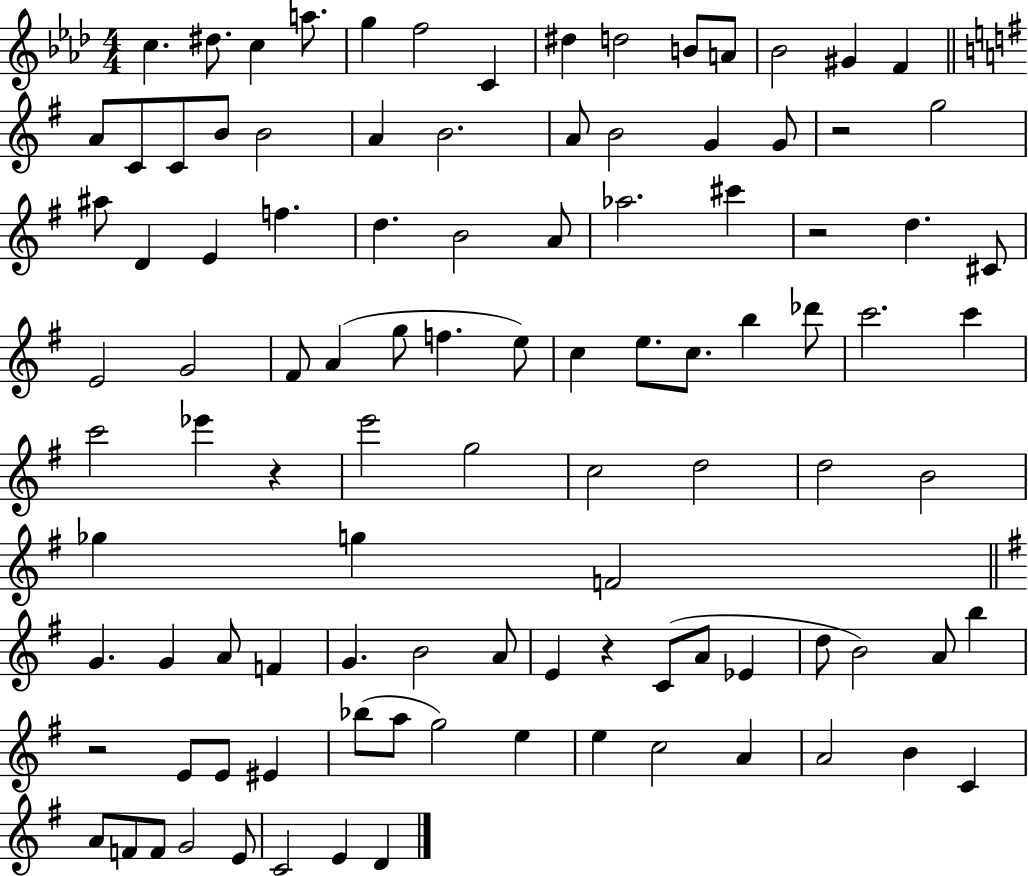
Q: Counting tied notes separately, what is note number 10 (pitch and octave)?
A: B4